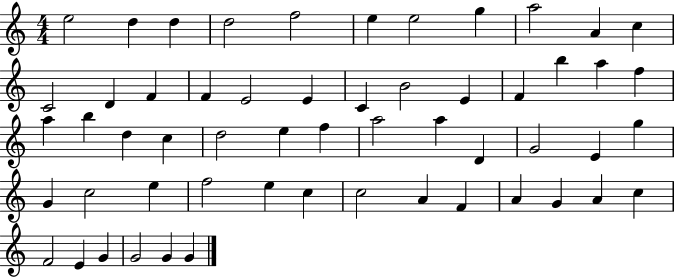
E5/h D5/q D5/q D5/h F5/h E5/q E5/h G5/q A5/h A4/q C5/q C4/h D4/q F4/q F4/q E4/h E4/q C4/q B4/h E4/q F4/q B5/q A5/q F5/q A5/q B5/q D5/q C5/q D5/h E5/q F5/q A5/h A5/q D4/q G4/h E4/q G5/q G4/q C5/h E5/q F5/h E5/q C5/q C5/h A4/q F4/q A4/q G4/q A4/q C5/q F4/h E4/q G4/q G4/h G4/q G4/q